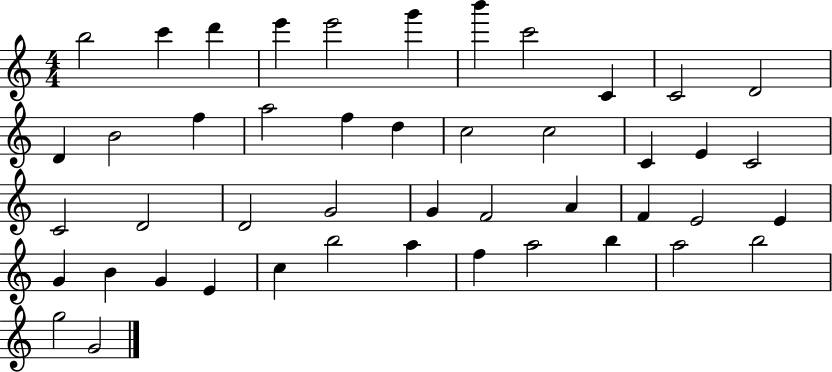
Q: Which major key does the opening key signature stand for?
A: C major